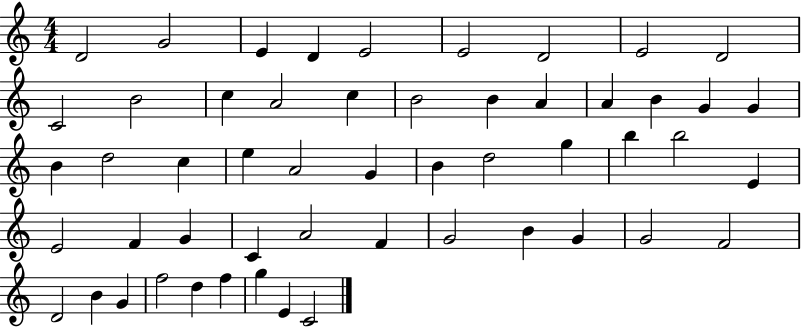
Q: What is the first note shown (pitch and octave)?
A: D4